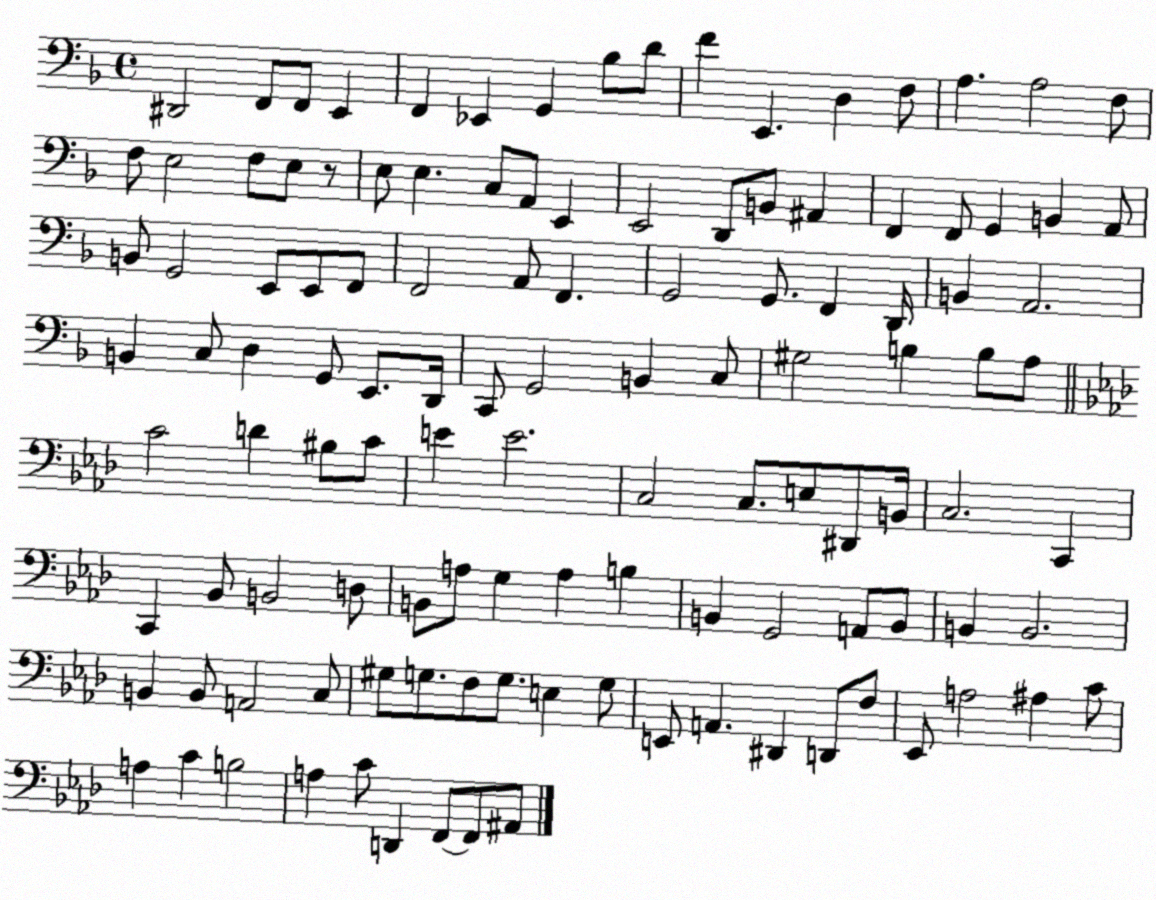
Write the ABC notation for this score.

X:1
T:
M:C
L:1/8
K:F clef=bass
^D,,4 F,, F,, E,,2 | F,,2 _E,,2 G,,2 B, D | F2 E,,3 D,2 F, | A,3 A,4 F, |
F, E,4 F, E, z | E, E,3 C, A,, E,,2 | E,,4 D,, =B,, ^A,,2 | F,,2 F,, G,,2 =B,,2 A,, |
=B,, G,,4 E,, E,, F,, | F,,4 A,, F,,3 | G,,4 G,,3/2 F,,2 D,,/2 | =B,,2 A,,6 |
=B,,2 C, D,2 G,, E,,3/2 D,,/2 | C,, G,,4 =B,,2 C, | ^G,4 =B,2 =B, A, ||
K:Fm clef=bass
C4 =D2 ^B, C | =E2 =E6 | C,4 C,3/2 =E, ^D,, =B,,/2 | C,6 C,,2 |
C,,2 B,, =B,,4 =D, | =B,, =A, G,2 =A,2 =B,2 | =B,,2 G,,4 =A,, =B,, | =B,,2 =B,,6 |
=B,,2 =B,, =A,,4 C, | ^G, =G,3/2 F, =G,3/2 =E,2 =G, | =E,, =A,,3 ^D,,2 =D,, F, | E,, =A,4 ^A,2 C |
=A,2 C2 =B,4 | =A,2 C =D,,2 F,,- F,, ^A,, |]